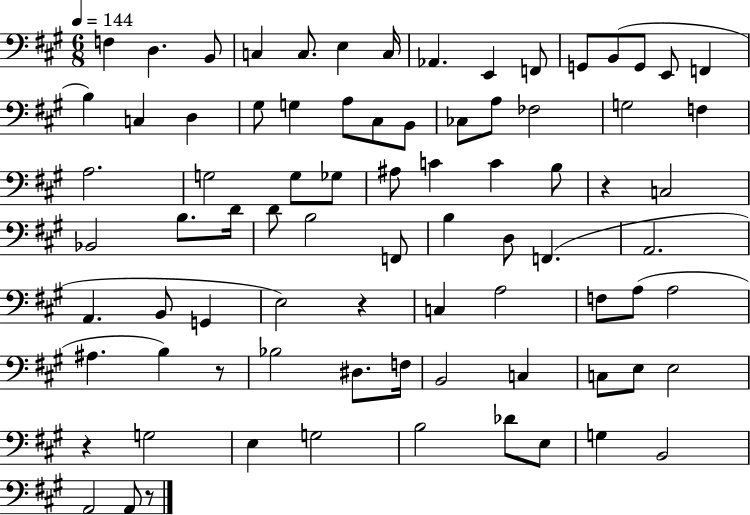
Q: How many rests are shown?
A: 5